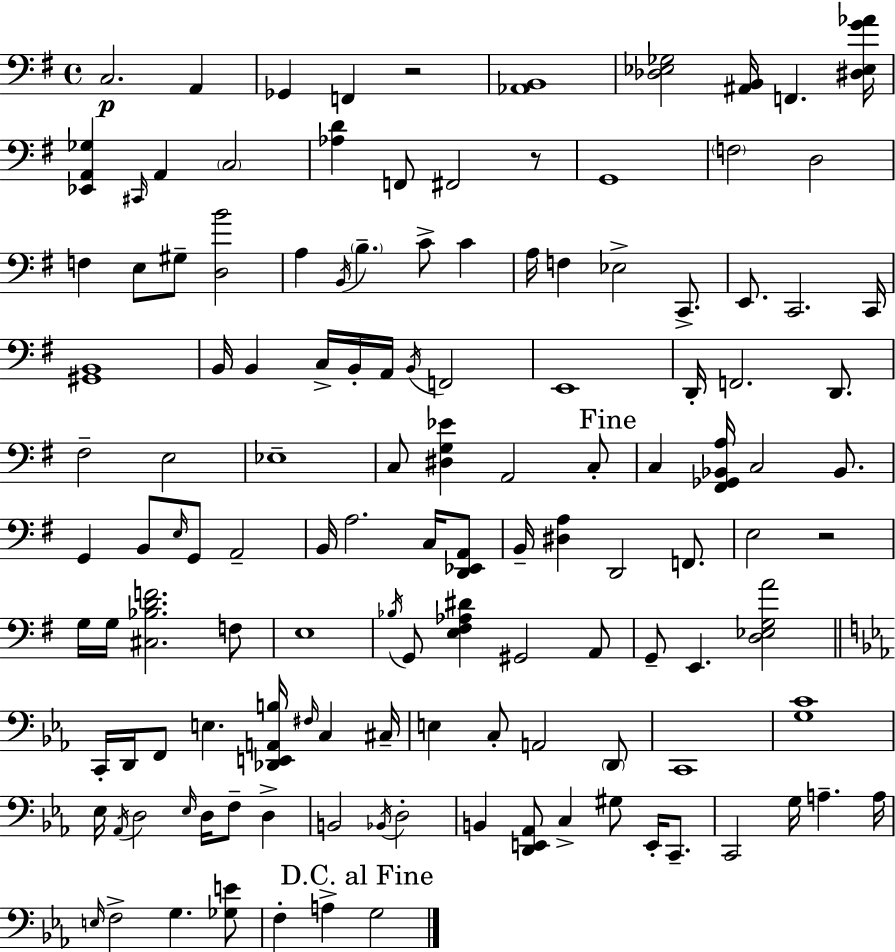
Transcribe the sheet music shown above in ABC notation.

X:1
T:
M:C
L:1/8
K:Em clef=bass
!p!C,6 A,,2 | _G,,2 =F,,2 z4 | [_A,,B,,]8 | [_D,_E,_G,]4 [^A,,B,,]/2 =F,,3 [^D,_E,=G_A]/2 |
[_E,,A,,_G,]2 {^C,,/2} A,,2 =C,4 | [_A,D]2 =F,, ^F,,4 z | G,,8 | =F,4 D,4 |
=F,2 E, !tenuto!^G, [D,B]4 | A,2 {/B,,/2} !tenuto!B,3 !accent!C C2 | A,/2 =F,2 !accent!_E,4 !accent!C,,3/2 | E,,3/2 C,,6 C,,/2 |
[^G,,B,,]8 | B,,/2 B,,2 !accent!C,/2 .B,,/2 A,,/2 {/B,,/2} =F,,4 | E,,8 | .D,,/2 =F,,6 D,,3/2 |
!tenuto!F,4 E,4 | !tenuto!_E,8 | C, [^D,G,_E]2 A,,4 .C, "^Fine"| C,2 [F,,_G,,_B,,A,]/2 C,4 _B,,3/2 |
G,,2 B,, {E,/2} G,, !tenuto!A,,4 | B,,/2 A,6 C,/2 [D,,_E,,A,,] | !tenuto!B,,/2 [^D,A,]2 =D,,4 =F,,3/2 | E,4 z4 |
G,/2 G,/2 [^C,_B,D=F]6 =F, | E,8 | {/_B,/2} G,, [E,F,_A,^D]2 ^G,,4 =A,, | !tenuto!G,, E,,3 [D,_E,G,A]4 ||
K:Cm clef=bass
.C,,/2 D,,/2 F,, =E,3 [_D,,=E,,=A,,=B,]/2 {^F,/2} C,2 !tenuto!^C,/2 | =E,2 .C, =A,,4 D,, | C,,8 | [G,C]8 |
E,/2 {/A,,/2} D,4 {E,/2} D,/2 !tenuto!F, !accent!D,2 | =B,,4 {/_B,,/2} .D,4 | =B,,2 [D,,=E,,A,,] !accent!C,2 ^G, .=E,,/2 !tenuto!C,,3/2 | C,,4 G,/2 !tenuto!=A,3 =A,/2 |
{=E,/2} !accent!F,4 G,3 [_G,=E] | .F,2 !accent!=A,2 G,4 "^D.C. al Fine"|]